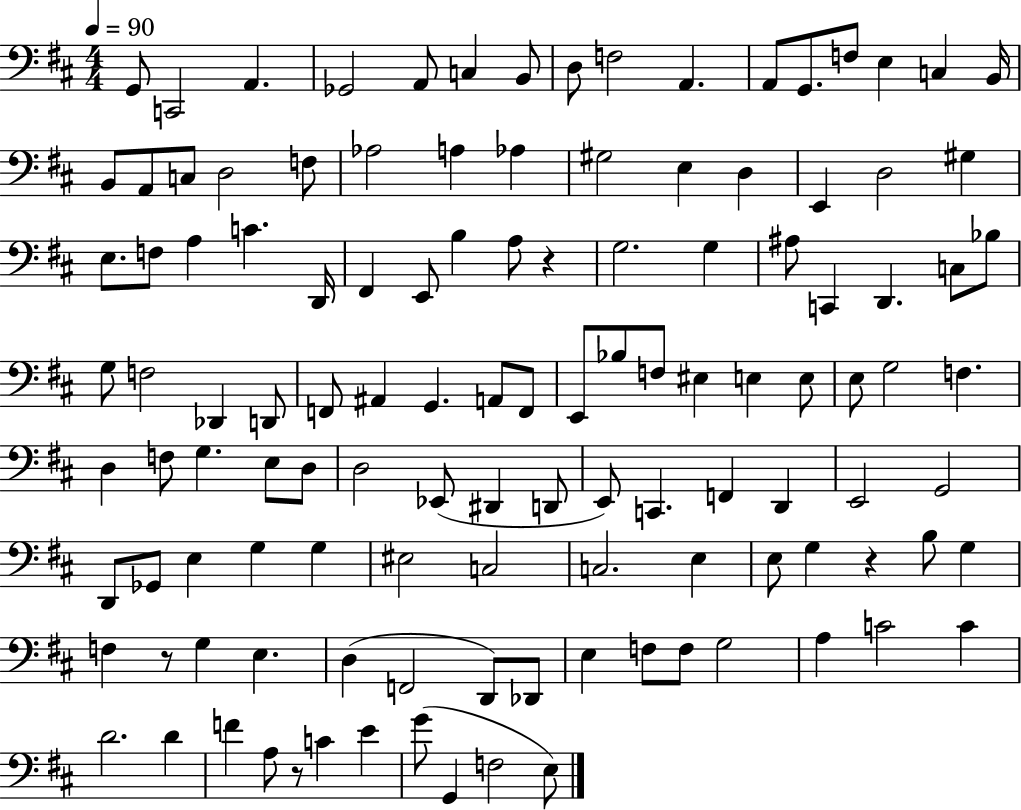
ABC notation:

X:1
T:
M:4/4
L:1/8
Q:1/4=90
K:D clef=bass
G,, =C,,4 A,,3 | _G,,4 A,, =C,2 B,, | D, =F,4 A,,3 | A,, G,,3/2 =F, E,2 =C,2 B,,/2 |
B,, A,, =C, D,4 =F, | _A,4 =A,2 _A,2 | ^G,4 E,2 D,2 | E,,2 D,4 ^G,2 |
E,3/2 =F, A,2 =C3 D,,/2 | F,,2 E,, B,2 A, z2 | G,6 G,2 | ^A, =C,,2 D,,3 =C, _B, |
G, =F,4 _D,,2 =D,, | =F,, ^A,,2 G,,3 =A,, =F,, | E,, _B, =F, ^E,2 =E,2 =E, | E, G,4 =F,3 |
D,2 =F, G,3 E, D, | D,4 (_E,, ^D,,2 =D,, | E,,) =C,,3 =F,,2 D,,2 | E,,4 G,,4 |
D,, _G,, E,2 =G,2 =G,2 | ^E,4 =C,4 | =C,6 E,2 | E, G,2 z2 B, G,2 |
=F,2 z G,2 E,3 | (D,2 =F,,4 D,,) _D,, | E,2 =F, =F, G,4 | A,2 =C4 =C2 |
D6 D2 | =F2 A, z =C2 E2 | (G G,,2 =F,4 E,) |]